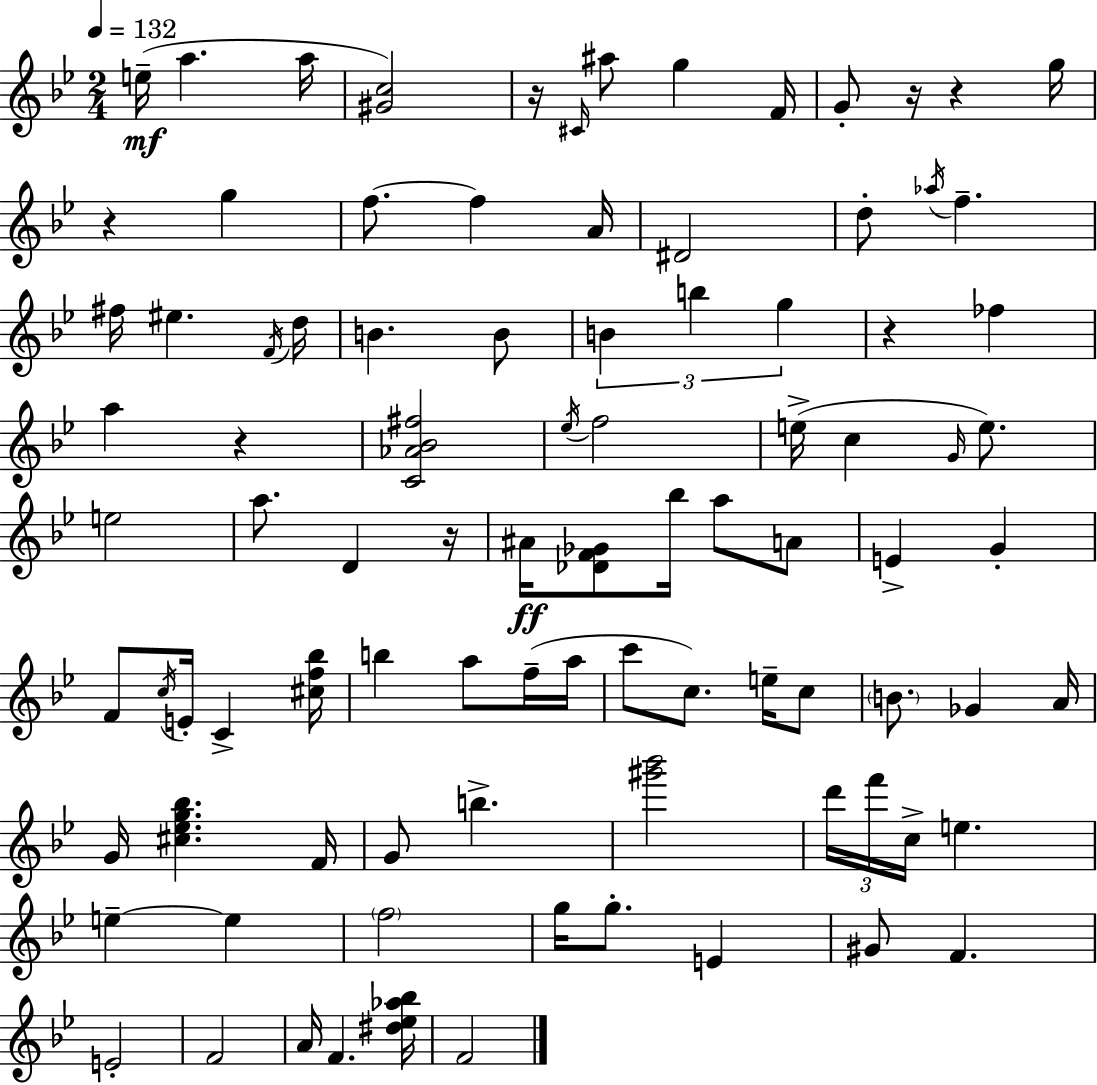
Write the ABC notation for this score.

X:1
T:
M:2/4
L:1/8
Q:1/4=132
K:Gm
(!mf!!tenuto!=e/2 a3 a/2 | [^Gc]4) | z/2 {^C/2} ^a g2 F/2 | .G z/2 z2 g/2 |
z2 g2 | f3/2- f2 A/2 | ^D4 | .d {/_a/2} !tenuto!f3 |
^f/2 ^e3 {/=F/2} d/2 | =B3 =B | (3=B2 =b2 g2 | z2 _f2 |
a2 z2 | [C_AB^f]4 | {/e/2} f4 | (!accent!=e/2 c2 {G/2} =e3/2) |
=e4 | a3/2 D2 z/2 | !ff!^A/2 [_DF_G] b/2 =a =A | !accent!=E2 .G2 |
F {/c/2} .=E/2 !accent!C2 [^cfb]/2 | =b2 a (!tenuto!f/2 a/2 | c' c3/2) !tenuto!=e/2 c | =B3/2 _G2 A/2 |
G/2 [^cegb]3 F/2 | G !accent!=b3 | [^g'b']4 | (3d'/2 f'/2 !accent!c/2 =e3 |
!tenuto!=e2- =e2 | f4 | g/2 .g3/2 =E2 | ^G F3 |
.=E4 | F4 | A/2 F3 [^de_ab]/2 | F4 |]